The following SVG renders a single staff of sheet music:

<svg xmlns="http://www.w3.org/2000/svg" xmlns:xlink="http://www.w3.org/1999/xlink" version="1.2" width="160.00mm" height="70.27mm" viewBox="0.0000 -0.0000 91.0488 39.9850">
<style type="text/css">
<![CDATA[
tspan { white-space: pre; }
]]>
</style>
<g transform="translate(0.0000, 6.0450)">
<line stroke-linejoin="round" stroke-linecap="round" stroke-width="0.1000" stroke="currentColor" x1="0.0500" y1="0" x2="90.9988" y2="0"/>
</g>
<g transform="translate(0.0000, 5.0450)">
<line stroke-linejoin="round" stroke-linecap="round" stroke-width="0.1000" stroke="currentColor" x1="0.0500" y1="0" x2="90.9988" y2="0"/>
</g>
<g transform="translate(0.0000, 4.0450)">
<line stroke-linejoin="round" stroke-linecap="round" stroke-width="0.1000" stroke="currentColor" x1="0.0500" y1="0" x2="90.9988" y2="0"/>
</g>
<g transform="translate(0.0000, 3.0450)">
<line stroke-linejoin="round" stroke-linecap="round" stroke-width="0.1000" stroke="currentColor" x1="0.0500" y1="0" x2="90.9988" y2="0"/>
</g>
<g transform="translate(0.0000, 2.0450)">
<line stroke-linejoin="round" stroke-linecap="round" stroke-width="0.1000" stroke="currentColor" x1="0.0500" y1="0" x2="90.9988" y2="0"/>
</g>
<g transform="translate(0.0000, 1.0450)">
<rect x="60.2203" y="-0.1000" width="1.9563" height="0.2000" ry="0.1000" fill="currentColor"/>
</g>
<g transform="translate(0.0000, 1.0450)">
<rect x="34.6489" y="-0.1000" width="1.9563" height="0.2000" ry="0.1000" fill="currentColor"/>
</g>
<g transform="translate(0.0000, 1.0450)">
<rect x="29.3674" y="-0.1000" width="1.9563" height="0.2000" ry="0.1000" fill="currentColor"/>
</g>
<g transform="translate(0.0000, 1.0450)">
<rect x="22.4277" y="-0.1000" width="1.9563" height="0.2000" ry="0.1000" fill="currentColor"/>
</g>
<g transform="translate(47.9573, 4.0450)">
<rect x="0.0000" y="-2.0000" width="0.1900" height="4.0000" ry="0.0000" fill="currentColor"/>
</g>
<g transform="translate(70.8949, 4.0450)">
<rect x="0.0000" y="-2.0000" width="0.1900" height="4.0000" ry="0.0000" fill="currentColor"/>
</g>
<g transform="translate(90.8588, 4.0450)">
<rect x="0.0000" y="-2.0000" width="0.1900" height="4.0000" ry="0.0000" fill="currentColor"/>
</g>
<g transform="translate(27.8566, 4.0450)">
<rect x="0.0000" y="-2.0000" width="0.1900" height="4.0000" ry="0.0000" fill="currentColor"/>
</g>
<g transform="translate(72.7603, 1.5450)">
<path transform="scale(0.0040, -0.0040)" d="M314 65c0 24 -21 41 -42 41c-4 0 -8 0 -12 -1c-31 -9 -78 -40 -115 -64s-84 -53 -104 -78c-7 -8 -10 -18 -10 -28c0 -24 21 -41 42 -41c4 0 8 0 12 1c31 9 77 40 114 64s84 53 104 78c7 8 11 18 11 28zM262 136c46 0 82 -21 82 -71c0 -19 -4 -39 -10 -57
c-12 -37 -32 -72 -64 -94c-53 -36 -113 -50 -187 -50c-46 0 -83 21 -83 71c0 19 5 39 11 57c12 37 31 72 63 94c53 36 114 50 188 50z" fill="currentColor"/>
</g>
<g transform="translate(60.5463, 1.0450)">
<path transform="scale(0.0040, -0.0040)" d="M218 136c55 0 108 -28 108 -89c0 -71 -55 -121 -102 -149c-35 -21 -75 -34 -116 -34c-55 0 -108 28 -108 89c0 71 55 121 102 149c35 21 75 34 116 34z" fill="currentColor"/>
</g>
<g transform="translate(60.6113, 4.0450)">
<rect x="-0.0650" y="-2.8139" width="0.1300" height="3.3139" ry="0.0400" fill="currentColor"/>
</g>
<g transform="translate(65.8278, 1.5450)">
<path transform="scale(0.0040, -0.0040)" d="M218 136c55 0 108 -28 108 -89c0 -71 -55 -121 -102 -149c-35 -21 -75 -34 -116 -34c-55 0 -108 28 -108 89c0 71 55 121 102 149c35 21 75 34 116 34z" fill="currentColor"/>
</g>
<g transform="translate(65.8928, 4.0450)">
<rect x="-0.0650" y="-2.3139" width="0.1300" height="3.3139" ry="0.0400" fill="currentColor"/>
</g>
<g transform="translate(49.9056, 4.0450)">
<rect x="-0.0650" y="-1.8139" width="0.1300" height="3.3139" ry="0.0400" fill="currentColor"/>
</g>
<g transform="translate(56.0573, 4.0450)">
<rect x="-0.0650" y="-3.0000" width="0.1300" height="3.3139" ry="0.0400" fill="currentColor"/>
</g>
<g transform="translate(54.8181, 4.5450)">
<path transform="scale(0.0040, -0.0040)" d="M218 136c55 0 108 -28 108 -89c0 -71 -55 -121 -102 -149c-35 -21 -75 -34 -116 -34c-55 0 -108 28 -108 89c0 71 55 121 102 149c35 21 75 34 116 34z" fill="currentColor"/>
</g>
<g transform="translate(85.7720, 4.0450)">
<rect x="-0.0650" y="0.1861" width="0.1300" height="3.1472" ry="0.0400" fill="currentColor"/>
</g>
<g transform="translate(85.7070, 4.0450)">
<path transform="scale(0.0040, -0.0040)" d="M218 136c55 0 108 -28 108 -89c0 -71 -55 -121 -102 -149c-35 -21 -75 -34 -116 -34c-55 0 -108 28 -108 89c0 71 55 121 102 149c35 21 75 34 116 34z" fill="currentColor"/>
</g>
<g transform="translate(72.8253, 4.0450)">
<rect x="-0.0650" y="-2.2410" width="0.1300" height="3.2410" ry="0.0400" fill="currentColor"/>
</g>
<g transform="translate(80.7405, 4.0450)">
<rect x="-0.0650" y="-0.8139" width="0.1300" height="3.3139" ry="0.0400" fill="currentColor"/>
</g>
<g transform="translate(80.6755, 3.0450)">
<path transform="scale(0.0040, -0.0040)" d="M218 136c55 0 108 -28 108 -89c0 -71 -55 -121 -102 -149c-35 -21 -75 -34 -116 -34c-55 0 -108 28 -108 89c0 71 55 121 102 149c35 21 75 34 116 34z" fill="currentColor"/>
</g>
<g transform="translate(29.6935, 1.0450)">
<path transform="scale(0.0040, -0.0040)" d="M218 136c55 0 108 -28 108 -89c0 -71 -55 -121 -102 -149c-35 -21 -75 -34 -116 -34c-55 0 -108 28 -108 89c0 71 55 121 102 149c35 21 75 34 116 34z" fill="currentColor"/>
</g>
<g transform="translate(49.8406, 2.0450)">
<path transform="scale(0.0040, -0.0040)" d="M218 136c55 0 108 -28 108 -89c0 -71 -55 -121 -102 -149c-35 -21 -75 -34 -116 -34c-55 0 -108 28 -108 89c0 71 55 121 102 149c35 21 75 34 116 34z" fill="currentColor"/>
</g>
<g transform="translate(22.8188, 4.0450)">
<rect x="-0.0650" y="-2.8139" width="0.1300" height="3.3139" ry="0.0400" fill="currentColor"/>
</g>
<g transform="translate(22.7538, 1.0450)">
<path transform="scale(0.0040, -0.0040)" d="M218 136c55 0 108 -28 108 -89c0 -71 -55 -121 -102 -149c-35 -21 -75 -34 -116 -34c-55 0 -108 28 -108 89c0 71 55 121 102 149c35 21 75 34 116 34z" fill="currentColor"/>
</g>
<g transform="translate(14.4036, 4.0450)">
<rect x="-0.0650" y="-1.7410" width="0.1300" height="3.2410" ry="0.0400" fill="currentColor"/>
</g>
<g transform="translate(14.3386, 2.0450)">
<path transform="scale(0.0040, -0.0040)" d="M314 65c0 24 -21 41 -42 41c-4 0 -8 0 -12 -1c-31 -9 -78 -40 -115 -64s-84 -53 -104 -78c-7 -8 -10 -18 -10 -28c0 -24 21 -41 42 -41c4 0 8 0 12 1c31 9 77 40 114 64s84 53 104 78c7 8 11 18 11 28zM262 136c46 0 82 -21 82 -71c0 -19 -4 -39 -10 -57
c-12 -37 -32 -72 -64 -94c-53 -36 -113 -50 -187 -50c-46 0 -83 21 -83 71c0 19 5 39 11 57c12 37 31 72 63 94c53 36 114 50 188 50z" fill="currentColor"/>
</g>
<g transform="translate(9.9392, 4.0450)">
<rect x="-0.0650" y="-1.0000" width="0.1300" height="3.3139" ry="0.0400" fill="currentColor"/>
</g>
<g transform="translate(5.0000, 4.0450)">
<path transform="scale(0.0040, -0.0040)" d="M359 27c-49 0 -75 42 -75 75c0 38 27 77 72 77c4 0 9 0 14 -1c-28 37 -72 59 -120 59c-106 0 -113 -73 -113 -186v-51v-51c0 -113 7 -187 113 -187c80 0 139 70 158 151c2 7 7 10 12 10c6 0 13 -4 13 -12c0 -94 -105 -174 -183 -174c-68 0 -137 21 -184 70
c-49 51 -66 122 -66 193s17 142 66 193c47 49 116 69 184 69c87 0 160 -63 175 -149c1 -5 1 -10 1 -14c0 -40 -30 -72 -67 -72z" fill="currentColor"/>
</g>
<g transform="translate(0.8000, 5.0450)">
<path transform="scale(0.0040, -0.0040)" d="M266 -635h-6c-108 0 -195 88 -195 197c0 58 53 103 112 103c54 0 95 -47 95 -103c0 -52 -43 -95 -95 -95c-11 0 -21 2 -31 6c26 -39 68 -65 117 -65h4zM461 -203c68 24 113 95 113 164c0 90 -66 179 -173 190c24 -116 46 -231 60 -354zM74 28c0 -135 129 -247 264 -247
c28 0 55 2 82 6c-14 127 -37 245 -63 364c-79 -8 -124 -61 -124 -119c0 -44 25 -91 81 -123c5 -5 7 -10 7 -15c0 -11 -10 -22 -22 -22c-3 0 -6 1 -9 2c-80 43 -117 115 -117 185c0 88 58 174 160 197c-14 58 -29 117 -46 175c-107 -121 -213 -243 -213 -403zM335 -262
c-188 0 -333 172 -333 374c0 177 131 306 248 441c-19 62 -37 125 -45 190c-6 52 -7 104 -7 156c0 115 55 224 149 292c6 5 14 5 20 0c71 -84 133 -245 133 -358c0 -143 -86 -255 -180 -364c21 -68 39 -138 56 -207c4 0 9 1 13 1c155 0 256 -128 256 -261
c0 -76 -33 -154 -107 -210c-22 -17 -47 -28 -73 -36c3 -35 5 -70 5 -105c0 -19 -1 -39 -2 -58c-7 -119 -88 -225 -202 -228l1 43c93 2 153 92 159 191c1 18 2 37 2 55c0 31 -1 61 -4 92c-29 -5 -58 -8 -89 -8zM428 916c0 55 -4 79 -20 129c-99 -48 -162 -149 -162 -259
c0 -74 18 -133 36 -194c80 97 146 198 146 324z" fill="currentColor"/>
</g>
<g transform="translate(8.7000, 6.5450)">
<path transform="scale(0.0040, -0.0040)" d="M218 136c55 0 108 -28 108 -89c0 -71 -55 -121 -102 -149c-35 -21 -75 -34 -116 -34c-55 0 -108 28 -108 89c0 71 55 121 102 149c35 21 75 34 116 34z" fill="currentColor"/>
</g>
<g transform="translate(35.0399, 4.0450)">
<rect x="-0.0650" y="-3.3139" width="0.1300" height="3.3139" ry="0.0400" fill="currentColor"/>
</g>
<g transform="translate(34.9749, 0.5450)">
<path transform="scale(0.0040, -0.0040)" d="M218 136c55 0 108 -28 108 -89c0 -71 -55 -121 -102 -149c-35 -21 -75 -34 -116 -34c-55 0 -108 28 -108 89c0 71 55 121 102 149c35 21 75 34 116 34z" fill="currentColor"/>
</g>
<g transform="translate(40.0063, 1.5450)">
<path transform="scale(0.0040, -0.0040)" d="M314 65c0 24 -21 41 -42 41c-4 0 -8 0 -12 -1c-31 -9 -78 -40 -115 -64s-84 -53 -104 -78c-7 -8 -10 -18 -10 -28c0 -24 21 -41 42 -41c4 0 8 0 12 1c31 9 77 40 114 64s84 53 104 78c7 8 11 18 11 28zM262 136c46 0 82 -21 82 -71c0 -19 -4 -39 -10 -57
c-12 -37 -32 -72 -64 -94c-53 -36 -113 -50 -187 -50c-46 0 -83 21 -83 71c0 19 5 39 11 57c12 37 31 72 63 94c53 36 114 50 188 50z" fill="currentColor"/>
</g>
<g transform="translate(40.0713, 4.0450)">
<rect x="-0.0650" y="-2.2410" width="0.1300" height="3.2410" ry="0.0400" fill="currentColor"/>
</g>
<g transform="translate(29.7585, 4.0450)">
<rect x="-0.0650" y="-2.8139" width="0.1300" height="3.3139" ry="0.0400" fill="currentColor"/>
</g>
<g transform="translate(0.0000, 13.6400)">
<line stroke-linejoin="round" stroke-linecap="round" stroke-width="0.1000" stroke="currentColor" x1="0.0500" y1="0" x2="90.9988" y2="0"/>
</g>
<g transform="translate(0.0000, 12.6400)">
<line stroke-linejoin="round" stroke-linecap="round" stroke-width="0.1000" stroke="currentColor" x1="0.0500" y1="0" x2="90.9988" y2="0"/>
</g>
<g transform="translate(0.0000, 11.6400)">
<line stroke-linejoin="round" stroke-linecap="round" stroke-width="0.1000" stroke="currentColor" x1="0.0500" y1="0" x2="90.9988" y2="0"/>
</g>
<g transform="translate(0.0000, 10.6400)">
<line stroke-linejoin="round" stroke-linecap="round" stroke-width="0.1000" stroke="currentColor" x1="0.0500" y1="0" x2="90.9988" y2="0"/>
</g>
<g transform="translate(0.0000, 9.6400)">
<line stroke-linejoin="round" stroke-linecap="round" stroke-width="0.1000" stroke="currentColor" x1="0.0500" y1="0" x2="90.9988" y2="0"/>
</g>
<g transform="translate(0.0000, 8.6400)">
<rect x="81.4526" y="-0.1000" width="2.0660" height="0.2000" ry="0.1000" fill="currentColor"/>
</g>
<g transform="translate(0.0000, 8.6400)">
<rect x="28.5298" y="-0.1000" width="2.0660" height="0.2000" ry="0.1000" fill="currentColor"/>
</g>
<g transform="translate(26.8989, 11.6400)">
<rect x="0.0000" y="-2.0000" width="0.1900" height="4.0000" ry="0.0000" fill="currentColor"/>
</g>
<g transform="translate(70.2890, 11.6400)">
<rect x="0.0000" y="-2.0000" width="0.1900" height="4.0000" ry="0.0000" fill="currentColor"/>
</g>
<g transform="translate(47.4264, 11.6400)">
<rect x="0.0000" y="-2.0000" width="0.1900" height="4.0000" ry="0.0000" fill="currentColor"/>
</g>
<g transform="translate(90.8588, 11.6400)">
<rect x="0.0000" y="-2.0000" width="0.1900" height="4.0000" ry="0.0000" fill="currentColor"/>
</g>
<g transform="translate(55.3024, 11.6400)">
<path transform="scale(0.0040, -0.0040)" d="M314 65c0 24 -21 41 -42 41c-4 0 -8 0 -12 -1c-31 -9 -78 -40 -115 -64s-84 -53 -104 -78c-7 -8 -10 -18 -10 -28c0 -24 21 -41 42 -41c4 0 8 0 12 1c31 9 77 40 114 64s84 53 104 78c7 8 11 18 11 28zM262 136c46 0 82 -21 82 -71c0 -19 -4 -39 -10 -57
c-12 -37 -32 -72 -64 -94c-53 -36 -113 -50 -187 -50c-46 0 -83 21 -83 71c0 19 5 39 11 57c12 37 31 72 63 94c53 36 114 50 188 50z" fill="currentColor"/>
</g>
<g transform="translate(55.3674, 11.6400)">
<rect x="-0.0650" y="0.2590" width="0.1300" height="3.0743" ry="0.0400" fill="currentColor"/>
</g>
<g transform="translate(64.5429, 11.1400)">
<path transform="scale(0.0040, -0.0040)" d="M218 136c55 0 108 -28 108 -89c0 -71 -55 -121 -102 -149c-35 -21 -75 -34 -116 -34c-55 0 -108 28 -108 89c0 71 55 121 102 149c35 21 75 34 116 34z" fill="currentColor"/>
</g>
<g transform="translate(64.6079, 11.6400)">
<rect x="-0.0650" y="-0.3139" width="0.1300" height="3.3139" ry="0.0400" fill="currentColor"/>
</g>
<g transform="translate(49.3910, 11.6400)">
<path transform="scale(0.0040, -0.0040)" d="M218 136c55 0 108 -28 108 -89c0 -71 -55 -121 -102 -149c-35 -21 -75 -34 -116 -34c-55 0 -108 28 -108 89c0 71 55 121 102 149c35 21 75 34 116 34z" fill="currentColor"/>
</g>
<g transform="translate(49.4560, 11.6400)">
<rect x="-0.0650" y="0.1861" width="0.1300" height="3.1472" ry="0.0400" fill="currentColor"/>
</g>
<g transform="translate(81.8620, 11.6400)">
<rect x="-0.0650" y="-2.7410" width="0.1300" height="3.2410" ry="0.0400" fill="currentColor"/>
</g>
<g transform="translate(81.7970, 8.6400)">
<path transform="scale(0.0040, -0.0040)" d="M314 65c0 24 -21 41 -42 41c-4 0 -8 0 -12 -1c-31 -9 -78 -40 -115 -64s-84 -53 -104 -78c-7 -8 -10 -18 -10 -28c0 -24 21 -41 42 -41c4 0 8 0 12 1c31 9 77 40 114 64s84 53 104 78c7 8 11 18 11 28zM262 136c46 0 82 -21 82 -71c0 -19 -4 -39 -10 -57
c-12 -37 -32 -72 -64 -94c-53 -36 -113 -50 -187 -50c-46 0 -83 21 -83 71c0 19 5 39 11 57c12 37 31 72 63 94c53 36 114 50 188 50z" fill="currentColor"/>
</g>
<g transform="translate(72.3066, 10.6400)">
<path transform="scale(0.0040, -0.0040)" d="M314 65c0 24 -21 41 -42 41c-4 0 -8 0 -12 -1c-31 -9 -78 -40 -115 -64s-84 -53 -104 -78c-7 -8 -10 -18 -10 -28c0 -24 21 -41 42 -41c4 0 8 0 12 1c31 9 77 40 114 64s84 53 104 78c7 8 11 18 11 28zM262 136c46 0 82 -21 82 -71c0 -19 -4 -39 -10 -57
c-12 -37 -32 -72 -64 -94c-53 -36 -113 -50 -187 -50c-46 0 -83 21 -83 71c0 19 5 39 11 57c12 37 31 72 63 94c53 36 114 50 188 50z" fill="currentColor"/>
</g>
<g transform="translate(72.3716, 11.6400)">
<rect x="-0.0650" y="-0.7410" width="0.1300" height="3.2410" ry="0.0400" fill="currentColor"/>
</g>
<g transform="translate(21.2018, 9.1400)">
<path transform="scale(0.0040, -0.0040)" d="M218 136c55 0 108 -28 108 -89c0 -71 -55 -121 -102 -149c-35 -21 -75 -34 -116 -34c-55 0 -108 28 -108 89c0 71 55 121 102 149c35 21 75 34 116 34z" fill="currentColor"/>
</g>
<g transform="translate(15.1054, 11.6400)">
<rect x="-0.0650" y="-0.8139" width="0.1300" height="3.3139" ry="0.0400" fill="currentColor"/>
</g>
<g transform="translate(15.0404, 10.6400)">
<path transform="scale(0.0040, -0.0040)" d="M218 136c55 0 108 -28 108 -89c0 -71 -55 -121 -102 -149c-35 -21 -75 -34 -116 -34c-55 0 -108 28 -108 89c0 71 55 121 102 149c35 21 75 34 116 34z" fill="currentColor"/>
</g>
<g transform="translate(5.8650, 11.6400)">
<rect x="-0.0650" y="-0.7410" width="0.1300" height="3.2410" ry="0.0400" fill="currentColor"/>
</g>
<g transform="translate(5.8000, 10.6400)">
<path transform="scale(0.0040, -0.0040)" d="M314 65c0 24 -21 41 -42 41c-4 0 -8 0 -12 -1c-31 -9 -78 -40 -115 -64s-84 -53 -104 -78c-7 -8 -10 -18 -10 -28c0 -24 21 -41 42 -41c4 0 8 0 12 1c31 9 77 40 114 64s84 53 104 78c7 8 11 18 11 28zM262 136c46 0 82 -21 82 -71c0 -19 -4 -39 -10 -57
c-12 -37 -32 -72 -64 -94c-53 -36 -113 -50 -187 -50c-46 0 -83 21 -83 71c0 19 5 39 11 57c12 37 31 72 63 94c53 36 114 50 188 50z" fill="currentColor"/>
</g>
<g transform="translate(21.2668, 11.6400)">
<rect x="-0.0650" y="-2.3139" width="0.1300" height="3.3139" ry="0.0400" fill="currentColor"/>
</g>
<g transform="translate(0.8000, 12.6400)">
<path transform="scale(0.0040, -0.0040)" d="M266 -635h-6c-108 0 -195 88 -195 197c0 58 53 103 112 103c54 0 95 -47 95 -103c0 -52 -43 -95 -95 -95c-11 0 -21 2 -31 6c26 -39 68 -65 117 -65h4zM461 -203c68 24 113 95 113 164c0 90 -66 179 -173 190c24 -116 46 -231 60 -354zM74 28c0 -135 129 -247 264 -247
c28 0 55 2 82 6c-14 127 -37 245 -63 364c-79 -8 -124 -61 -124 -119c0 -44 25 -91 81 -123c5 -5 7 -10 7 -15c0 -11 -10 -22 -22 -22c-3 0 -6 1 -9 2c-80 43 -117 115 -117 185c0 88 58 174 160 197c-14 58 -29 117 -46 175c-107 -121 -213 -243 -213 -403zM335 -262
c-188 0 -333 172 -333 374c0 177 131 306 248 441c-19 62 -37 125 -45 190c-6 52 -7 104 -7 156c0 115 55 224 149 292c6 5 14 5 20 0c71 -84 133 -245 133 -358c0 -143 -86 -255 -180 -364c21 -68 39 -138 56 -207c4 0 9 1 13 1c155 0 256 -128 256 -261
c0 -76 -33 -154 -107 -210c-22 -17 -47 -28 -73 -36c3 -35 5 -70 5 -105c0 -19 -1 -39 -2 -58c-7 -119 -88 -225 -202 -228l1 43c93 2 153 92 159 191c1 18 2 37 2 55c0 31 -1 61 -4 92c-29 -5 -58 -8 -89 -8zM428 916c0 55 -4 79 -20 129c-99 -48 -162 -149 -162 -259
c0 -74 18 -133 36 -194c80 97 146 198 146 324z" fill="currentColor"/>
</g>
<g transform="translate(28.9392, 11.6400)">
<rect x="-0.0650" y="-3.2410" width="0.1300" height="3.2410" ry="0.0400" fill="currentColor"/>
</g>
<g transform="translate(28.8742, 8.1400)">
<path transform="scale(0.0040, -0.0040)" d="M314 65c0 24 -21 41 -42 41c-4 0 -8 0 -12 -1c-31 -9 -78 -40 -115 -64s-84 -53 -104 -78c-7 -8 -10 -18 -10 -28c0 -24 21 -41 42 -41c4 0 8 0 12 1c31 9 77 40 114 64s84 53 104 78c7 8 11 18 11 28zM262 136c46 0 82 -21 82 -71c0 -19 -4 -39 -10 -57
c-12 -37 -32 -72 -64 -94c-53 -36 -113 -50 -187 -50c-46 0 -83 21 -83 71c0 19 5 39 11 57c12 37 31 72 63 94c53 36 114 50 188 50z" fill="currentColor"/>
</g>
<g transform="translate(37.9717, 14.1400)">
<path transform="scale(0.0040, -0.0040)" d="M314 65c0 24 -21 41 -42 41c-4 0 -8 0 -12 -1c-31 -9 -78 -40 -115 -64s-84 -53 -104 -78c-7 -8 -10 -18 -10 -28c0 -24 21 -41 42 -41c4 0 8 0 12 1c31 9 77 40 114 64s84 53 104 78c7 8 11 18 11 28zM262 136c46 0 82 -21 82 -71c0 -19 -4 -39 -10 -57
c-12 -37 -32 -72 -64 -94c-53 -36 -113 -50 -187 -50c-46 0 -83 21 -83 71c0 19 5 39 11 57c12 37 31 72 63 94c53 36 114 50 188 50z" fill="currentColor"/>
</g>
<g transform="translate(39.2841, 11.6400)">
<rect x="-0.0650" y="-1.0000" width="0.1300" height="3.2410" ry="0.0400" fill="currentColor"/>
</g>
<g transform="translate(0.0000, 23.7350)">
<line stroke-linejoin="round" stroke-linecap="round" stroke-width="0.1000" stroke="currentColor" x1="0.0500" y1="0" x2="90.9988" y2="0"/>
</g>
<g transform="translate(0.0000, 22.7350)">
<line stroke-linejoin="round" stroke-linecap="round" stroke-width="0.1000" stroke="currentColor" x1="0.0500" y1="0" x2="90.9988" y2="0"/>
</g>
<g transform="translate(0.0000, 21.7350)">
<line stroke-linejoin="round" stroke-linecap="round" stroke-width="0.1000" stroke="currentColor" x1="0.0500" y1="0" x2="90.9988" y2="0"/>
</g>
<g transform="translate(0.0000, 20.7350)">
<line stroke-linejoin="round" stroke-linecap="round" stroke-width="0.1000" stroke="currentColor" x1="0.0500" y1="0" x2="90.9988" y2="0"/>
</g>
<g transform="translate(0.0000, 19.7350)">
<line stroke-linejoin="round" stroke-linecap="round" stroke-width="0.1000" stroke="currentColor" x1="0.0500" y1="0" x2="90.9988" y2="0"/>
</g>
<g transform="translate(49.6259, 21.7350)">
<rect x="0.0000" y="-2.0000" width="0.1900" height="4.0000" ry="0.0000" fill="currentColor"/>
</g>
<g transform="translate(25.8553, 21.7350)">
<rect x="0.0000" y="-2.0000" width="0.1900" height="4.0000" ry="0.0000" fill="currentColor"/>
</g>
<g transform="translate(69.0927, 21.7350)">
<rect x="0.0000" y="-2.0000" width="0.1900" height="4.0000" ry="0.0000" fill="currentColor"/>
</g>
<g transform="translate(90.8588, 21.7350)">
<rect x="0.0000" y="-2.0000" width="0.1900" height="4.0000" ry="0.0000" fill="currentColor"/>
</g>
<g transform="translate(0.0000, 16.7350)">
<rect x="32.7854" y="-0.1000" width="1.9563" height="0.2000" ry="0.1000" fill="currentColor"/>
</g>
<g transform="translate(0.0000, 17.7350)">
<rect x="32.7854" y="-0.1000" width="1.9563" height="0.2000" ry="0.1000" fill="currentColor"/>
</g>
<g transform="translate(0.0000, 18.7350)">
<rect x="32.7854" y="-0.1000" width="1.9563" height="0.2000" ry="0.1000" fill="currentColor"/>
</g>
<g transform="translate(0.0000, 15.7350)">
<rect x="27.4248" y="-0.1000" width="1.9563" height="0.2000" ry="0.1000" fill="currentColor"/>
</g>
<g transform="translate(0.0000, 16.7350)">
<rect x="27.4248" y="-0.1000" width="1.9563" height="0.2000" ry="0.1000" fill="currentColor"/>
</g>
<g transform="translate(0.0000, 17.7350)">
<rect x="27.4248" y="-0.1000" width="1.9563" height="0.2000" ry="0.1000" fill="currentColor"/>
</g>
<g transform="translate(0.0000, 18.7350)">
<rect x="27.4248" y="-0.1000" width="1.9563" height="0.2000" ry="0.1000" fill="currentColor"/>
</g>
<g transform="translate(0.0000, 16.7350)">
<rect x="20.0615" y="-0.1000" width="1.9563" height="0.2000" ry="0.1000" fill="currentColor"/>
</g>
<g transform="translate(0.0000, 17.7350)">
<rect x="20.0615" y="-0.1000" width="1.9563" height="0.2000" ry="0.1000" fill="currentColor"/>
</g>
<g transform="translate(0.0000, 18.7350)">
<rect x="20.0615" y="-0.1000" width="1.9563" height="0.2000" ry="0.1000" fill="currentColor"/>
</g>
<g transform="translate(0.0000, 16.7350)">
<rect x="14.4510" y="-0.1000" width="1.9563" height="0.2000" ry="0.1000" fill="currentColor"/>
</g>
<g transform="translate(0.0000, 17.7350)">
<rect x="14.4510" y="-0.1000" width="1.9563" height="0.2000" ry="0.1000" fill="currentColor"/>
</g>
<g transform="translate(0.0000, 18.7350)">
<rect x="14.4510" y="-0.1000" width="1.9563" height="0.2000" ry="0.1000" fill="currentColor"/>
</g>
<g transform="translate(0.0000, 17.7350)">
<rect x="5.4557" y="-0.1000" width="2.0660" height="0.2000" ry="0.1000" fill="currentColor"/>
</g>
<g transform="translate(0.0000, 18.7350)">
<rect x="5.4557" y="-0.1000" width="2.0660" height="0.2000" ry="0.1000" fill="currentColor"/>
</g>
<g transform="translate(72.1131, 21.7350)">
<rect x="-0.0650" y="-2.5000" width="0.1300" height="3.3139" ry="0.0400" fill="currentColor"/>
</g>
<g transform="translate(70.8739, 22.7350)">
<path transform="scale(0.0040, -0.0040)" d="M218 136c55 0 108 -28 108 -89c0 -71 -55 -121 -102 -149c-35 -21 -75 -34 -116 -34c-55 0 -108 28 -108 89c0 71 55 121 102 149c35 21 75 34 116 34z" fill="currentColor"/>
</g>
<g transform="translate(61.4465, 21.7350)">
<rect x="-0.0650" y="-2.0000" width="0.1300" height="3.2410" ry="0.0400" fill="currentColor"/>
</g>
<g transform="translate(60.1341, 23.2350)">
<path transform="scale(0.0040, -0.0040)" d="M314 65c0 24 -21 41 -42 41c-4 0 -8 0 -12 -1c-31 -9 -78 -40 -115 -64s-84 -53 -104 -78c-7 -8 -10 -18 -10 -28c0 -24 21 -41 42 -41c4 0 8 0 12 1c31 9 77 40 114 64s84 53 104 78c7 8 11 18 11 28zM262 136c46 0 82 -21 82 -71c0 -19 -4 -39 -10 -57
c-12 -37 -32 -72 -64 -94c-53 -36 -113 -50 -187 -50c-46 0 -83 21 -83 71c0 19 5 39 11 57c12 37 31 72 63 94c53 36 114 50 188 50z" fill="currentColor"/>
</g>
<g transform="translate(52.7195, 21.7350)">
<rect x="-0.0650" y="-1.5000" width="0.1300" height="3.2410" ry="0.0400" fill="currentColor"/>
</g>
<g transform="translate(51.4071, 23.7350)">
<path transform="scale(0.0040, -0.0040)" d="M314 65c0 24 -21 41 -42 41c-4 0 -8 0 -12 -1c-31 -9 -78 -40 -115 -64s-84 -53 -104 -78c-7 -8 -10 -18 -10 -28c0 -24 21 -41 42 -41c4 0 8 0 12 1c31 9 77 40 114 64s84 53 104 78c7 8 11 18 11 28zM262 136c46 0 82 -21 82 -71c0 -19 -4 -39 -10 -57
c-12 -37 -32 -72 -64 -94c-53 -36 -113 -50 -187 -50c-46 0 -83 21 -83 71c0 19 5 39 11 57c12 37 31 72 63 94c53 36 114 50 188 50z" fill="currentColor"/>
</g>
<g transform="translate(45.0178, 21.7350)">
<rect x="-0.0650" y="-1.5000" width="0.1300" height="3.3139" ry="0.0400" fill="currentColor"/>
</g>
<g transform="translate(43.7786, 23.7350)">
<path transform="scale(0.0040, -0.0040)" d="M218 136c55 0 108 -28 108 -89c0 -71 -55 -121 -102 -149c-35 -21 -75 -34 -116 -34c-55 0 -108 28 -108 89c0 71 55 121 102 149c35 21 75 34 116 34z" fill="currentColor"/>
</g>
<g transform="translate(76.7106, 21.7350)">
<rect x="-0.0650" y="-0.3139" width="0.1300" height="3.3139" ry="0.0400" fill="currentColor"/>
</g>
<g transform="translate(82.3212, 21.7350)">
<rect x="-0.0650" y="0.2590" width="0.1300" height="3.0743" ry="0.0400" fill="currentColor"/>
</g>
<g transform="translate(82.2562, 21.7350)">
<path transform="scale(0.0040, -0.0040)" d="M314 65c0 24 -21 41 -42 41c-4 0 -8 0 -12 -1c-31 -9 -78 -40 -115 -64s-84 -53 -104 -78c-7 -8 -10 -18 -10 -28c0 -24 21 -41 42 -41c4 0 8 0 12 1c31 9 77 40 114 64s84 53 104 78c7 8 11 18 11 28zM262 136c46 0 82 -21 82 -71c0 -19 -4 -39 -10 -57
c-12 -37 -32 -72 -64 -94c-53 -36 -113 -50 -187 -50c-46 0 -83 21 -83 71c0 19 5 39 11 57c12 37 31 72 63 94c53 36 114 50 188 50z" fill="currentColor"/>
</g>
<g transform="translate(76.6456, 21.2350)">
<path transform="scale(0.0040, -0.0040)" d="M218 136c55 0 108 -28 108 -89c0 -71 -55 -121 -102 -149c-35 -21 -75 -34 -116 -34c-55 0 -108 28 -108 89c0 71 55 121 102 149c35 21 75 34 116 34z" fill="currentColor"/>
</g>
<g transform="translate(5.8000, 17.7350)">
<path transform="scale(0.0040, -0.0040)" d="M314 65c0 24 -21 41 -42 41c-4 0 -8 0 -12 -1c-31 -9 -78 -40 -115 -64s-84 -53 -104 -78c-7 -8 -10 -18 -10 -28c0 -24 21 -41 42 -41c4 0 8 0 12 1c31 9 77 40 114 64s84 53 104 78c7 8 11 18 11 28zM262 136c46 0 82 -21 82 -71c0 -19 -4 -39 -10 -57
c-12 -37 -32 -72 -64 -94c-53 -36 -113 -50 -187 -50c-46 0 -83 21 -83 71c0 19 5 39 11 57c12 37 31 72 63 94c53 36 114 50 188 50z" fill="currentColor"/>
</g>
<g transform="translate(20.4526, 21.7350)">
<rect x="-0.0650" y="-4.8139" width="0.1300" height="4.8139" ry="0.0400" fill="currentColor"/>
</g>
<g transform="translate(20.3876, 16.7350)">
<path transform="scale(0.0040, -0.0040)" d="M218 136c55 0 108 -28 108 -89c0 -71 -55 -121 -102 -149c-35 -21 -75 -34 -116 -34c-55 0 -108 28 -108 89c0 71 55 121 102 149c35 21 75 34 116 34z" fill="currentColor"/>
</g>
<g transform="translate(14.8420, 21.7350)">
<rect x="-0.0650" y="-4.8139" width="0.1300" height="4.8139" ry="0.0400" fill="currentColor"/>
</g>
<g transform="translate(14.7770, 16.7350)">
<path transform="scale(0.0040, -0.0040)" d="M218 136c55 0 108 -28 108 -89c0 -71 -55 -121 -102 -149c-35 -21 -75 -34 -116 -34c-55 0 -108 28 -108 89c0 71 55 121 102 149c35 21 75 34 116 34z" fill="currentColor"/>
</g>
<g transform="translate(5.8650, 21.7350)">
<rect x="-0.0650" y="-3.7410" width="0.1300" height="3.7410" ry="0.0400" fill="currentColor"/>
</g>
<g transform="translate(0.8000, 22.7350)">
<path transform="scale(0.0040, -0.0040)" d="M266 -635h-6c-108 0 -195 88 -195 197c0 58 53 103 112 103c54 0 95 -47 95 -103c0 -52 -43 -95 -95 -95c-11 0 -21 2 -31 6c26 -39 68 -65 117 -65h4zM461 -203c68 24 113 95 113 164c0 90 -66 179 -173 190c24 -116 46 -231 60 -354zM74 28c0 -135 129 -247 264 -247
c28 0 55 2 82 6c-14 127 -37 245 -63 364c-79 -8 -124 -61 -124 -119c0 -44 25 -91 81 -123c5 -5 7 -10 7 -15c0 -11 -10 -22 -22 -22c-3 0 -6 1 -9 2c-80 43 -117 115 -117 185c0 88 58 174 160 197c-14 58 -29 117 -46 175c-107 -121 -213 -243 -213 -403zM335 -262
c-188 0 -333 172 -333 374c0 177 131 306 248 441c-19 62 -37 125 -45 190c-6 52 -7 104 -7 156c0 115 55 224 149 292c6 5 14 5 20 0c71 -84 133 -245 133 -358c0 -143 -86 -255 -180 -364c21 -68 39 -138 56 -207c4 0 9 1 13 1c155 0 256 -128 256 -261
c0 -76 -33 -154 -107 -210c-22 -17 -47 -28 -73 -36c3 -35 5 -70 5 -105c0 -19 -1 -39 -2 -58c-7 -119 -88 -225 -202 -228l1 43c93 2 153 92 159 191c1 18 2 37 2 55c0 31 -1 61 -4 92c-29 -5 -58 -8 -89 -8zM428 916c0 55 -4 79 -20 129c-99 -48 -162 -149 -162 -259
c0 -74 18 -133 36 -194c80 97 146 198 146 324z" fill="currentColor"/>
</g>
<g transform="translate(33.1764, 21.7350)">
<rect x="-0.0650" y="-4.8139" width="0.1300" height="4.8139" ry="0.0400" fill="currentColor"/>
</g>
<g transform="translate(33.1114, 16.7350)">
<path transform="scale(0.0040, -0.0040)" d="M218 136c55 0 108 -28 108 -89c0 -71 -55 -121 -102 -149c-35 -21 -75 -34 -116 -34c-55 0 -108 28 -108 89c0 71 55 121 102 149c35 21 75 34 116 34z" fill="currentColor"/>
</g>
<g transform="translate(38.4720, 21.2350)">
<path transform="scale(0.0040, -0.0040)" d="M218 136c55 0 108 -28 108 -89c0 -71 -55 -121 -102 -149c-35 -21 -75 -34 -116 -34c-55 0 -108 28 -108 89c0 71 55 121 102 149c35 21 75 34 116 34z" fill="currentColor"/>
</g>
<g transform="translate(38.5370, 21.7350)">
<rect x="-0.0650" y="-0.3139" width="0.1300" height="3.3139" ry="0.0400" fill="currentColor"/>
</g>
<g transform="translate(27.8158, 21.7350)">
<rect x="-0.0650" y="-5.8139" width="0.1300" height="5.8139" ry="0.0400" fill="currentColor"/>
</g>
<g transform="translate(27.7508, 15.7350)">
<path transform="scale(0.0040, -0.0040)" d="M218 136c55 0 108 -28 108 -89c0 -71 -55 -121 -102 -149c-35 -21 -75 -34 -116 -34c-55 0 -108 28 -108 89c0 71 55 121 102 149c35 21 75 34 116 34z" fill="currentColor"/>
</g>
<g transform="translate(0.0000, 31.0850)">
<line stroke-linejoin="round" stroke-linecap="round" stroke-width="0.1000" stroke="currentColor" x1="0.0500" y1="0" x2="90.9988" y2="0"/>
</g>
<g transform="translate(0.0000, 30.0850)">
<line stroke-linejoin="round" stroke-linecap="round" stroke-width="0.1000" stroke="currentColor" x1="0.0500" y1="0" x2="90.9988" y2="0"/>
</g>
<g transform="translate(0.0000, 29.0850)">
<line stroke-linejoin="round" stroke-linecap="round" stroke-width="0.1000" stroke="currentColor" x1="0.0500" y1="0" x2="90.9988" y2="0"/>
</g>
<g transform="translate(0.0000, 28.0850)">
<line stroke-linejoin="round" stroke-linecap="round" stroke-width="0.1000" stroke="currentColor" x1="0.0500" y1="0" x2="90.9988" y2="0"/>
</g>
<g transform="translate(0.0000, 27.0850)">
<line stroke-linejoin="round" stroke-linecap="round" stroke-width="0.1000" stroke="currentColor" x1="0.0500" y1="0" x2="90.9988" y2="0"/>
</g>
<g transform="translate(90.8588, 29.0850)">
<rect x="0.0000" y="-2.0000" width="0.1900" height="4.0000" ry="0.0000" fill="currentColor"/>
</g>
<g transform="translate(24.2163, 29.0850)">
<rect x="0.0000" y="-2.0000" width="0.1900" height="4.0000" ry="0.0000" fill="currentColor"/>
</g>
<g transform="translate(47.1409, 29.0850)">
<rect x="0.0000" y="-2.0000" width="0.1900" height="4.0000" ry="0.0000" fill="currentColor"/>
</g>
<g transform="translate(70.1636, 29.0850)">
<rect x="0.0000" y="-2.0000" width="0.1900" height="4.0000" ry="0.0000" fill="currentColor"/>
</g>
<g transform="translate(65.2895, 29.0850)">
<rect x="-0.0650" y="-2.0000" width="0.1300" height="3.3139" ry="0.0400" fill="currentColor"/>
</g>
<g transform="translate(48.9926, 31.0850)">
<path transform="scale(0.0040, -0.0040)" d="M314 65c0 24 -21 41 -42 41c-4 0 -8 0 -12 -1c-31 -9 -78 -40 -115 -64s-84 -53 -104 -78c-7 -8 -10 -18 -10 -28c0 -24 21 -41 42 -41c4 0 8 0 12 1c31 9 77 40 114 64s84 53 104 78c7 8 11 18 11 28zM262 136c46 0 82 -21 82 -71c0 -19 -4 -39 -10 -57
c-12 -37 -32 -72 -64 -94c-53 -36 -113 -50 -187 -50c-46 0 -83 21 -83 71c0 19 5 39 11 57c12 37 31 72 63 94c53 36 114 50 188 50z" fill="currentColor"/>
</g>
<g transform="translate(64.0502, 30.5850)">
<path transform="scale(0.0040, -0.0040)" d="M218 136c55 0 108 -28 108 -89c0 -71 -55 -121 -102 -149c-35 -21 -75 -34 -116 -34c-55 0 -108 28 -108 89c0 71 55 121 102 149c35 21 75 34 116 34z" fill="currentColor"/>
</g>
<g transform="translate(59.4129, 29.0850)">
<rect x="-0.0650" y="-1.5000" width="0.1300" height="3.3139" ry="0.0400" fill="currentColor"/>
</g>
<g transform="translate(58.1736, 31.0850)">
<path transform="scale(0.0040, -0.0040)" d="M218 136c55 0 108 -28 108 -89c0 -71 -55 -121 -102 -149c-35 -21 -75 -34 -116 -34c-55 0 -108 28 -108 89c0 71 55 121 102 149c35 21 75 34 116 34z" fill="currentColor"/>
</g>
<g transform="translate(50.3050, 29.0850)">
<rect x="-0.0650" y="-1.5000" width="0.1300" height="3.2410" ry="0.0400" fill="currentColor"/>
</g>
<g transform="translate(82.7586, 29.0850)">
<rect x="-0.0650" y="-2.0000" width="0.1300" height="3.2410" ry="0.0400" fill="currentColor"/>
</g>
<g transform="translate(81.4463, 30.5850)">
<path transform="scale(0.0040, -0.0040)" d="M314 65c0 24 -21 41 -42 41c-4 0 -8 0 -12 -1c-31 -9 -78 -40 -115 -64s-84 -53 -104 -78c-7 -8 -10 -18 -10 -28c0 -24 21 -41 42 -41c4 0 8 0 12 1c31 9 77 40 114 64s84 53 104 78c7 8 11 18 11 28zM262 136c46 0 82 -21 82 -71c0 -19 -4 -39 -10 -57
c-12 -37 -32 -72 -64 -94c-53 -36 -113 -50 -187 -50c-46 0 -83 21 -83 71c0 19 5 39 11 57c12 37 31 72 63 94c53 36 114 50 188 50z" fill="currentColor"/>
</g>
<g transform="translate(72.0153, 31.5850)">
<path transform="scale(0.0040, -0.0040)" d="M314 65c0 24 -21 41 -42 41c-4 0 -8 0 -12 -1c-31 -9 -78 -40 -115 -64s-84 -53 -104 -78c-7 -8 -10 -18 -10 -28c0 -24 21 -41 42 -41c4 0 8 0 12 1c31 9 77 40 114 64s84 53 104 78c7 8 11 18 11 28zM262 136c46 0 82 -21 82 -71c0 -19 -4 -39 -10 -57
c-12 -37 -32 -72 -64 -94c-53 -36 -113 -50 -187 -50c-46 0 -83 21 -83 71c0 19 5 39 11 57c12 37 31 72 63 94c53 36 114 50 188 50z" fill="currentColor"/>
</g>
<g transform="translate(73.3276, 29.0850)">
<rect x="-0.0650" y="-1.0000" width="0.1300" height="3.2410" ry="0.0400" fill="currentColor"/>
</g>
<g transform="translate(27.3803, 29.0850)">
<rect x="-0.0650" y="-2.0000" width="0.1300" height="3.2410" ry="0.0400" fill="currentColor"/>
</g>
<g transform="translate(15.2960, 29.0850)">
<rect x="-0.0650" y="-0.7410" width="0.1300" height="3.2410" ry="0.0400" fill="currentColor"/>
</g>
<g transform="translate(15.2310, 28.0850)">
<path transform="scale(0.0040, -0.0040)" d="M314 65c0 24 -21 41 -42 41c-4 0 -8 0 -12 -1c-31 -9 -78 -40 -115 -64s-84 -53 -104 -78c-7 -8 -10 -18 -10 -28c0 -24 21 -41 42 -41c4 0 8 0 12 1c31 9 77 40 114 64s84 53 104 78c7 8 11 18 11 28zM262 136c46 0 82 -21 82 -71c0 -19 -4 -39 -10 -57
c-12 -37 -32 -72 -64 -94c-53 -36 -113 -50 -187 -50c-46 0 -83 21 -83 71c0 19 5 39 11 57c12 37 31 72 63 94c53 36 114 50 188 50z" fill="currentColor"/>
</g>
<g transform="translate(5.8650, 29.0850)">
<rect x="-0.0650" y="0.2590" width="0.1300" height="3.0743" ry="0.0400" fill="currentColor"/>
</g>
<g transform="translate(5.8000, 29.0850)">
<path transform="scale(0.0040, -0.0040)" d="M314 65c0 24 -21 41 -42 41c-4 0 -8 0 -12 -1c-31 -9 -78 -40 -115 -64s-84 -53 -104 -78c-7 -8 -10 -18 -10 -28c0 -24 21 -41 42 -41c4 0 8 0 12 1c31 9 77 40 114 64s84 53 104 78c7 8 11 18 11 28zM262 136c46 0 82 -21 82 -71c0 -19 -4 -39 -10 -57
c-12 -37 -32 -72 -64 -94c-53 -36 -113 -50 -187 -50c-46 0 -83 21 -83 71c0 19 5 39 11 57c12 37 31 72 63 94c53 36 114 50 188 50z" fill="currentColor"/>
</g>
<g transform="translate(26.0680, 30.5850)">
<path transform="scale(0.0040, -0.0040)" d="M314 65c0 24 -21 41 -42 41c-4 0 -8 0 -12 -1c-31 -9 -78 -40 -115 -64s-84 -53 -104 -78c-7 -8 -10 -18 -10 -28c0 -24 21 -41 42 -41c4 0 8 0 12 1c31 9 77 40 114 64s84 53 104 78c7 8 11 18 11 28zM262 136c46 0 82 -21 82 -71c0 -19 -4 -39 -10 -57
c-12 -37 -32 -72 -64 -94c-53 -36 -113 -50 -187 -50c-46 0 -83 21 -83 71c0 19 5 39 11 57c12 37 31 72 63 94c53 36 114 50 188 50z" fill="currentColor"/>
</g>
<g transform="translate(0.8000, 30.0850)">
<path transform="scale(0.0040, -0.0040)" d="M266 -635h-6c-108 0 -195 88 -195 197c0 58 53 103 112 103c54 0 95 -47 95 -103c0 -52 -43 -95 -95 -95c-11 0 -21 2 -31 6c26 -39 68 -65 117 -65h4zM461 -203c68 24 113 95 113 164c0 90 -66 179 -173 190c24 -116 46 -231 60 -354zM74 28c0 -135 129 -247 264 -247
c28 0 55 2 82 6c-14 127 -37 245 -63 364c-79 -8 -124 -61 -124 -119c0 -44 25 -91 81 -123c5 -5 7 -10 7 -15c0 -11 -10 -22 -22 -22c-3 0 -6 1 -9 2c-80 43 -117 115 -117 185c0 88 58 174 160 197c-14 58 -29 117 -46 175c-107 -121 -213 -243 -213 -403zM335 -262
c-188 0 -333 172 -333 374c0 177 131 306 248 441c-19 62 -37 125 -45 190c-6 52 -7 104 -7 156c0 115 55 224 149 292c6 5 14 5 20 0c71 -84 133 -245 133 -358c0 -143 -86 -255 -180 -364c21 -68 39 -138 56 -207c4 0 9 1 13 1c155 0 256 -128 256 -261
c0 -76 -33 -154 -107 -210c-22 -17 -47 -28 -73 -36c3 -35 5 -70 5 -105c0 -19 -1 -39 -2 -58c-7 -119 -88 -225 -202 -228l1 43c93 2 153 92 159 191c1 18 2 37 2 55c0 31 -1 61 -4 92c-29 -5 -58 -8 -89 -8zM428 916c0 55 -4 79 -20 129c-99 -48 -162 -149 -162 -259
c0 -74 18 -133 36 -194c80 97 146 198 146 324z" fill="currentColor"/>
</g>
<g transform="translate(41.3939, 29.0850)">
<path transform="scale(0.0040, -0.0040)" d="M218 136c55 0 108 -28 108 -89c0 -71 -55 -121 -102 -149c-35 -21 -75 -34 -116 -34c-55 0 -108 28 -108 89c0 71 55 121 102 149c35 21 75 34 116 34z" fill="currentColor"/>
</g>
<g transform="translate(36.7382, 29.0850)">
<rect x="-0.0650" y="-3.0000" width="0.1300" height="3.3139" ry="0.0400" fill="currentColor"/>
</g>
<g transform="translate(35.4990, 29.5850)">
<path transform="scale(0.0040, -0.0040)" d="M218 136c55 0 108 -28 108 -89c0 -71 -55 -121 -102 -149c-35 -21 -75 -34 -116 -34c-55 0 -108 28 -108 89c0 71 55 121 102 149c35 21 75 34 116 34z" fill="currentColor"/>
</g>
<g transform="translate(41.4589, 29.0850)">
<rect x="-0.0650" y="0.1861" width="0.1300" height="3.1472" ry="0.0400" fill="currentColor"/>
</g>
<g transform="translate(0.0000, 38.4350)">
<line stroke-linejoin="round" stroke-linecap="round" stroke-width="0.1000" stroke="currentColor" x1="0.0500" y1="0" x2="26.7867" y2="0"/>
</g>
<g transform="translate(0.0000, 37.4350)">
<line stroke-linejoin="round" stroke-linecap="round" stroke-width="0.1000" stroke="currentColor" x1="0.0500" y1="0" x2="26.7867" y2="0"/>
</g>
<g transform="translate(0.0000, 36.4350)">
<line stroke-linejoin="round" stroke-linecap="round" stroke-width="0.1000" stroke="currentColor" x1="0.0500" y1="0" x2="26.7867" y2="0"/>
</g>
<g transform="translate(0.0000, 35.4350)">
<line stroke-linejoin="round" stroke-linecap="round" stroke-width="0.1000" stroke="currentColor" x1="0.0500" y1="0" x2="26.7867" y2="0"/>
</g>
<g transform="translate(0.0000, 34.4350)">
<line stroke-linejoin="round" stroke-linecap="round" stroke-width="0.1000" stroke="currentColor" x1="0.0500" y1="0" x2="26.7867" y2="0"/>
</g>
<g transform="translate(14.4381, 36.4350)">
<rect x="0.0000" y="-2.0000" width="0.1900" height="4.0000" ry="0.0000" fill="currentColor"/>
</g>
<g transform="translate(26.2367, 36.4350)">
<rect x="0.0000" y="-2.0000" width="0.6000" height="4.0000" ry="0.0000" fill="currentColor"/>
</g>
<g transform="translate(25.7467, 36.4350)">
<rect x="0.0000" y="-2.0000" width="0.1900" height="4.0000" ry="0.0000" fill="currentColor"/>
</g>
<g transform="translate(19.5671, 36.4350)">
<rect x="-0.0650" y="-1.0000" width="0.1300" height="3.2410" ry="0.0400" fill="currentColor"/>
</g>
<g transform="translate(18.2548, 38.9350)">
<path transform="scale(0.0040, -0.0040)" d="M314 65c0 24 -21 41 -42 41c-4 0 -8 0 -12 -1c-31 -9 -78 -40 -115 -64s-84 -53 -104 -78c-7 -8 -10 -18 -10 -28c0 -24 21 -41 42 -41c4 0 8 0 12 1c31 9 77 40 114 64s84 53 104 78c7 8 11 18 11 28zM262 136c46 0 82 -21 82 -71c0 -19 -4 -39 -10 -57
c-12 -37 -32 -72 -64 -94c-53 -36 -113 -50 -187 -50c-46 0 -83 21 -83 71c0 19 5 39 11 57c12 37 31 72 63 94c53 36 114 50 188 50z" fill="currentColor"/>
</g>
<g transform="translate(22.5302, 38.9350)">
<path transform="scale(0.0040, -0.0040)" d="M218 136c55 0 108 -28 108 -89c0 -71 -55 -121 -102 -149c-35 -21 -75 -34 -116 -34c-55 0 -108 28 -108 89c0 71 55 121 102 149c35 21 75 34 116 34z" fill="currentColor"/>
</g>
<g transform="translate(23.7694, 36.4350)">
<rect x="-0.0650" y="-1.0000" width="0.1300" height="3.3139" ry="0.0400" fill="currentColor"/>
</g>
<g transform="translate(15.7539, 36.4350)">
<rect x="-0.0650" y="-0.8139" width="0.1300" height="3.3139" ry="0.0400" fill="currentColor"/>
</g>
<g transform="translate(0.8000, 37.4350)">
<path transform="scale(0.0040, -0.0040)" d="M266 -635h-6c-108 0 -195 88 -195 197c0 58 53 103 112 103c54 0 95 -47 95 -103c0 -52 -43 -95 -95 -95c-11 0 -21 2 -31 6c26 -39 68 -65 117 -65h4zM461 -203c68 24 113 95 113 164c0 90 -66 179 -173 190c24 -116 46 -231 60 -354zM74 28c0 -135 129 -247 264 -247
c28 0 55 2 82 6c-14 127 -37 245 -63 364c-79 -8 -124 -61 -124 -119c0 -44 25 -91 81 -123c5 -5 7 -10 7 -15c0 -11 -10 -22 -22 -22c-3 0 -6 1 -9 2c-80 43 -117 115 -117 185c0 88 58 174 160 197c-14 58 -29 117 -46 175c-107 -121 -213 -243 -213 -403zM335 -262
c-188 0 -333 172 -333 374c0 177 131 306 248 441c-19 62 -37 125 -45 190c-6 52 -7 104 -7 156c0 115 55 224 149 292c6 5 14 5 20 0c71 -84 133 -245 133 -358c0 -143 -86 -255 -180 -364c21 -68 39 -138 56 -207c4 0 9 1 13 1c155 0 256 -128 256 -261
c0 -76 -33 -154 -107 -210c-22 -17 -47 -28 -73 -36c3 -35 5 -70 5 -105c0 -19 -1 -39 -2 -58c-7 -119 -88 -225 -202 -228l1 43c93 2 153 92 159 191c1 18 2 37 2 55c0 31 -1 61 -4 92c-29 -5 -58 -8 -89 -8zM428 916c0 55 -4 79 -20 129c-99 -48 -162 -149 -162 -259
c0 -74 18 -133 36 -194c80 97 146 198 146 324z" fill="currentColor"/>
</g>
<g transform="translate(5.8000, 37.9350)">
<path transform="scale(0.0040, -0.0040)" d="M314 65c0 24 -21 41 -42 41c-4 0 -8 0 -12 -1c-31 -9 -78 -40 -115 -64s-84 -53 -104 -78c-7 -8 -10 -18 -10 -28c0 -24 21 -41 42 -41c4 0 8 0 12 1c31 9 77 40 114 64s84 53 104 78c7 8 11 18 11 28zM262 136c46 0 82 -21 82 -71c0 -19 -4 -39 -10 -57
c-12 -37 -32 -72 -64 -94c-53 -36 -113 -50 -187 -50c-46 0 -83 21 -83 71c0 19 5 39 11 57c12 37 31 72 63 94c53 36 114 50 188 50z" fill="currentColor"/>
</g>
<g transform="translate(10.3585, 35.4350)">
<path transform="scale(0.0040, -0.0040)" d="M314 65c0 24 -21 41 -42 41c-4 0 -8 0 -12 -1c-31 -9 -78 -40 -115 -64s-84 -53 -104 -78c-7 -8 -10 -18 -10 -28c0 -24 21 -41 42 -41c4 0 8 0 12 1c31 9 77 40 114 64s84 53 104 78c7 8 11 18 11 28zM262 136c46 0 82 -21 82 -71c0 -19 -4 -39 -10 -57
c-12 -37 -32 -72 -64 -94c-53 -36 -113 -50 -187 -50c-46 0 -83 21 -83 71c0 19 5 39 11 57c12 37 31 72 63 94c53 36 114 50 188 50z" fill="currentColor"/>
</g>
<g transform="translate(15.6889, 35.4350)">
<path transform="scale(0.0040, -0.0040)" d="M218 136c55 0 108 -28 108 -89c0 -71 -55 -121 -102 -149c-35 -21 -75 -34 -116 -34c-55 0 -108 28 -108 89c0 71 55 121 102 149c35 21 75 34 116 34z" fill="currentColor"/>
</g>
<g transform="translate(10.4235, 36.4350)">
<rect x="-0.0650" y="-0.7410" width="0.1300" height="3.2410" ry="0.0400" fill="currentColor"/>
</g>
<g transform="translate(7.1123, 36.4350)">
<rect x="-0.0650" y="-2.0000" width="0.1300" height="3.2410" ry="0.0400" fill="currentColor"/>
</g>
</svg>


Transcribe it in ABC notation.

X:1
T:
M:C
L:1/8
K:C
D2 f4 a2 | a2 b2 g4 | f2 A2 a2 g2 | g4 d2 B2 |
d4 d2 g2 | b4 D4 | B2 B4 c2 | d4 a4 |
c'4 e'2 e'2 | g'2 e'2 c2 E2 | E4 F4 | G2 c2 B4 |
B4 d4 | F4 A2 B2 | E4 E2 F2 | D4 F4 |
F4 d4 | d2 D4 D2 |]